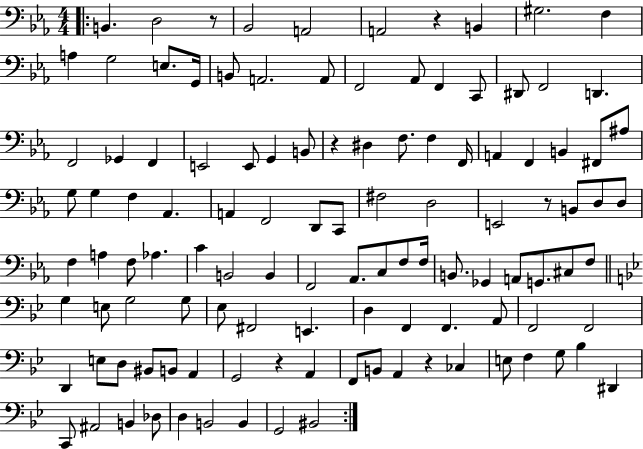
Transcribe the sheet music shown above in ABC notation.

X:1
T:
M:4/4
L:1/8
K:Eb clef=bass
|: =B,,3 D,4 z | B,,4 =A,,4 | =A,,4 z2 =B,,2 | ^G,6 F,2 |
=A,2 G,4 =E,3/2 G,,/2 | =B,, =A,,6 =A,, | F,,4 A,, F,,2 C,, | ^D,, F,,4 =D,,3 |
F,,4 _G,,2 F,,2 | =E,,4 =E,, G,,2 =B,, | z2 ^D,2 F,3/2 F,2 F,,/2 | =A,,2 F,,2 =B,,2 ^F,, ^A, |
G, G,2 F,2 A,,3 | =A,,2 F,,4 D,, C,, | ^F,4 D,4 | =E,,4 z =B,, D, D, |
F,2 =A,2 F, _A,3 | C2 =B,,4 =B,,2 | F,,4 A,,3/2 C, F, F,/2 | =B,,3/2 _G,,2 =A,, =G,,3/2 ^C, F, ||
K:Gm clef=bass
G,2 =E, G,4 G, | E, ^F,,4 =E,,3 | D,2 F,,2 F,,3 A,, | F,,4 F,,4 |
D,,2 =E, D, ^B,, =B,, A,,2 | G,,4 z2 A,,2 | F,, =B,, A,,2 z2 _C,2 | =E, F,2 G, B,2 ^D,,2 |
C,, ^A,,4 =B,,2 _D, | D,2 =B,,4 =B,,2 | G,,4 ^B,,4 :|